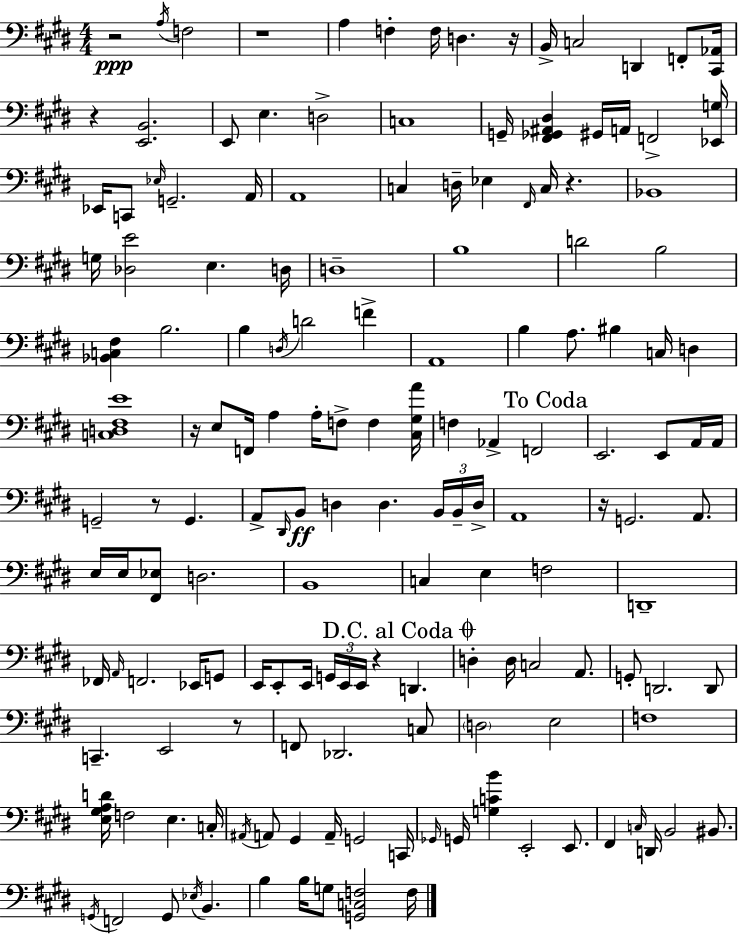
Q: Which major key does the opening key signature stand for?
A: E major